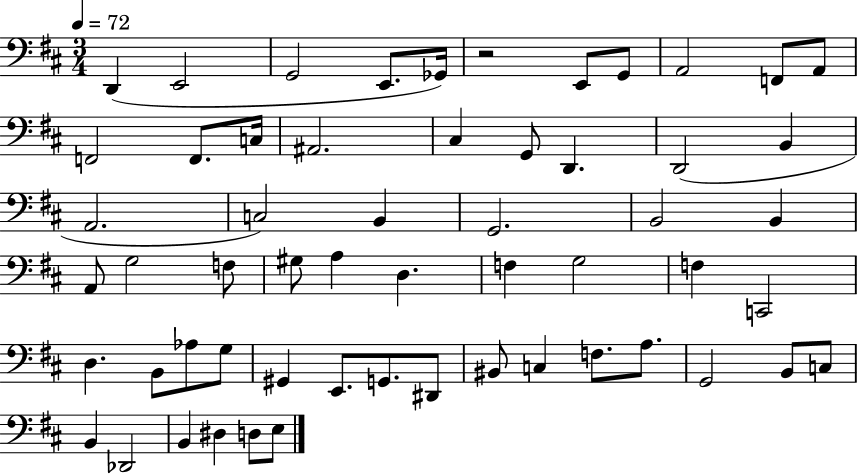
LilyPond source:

{
  \clef bass
  \numericTimeSignature
  \time 3/4
  \key d \major
  \tempo 4 = 72
  d,4( e,2 | g,2 e,8. ges,16) | r2 e,8 g,8 | a,2 f,8 a,8 | \break f,2 f,8. c16 | ais,2. | cis4 g,8 d,4. | d,2( b,4 | \break a,2. | c2) b,4 | g,2. | b,2 b,4 | \break a,8 g2 f8 | gis8 a4 d4. | f4 g2 | f4 c,2 | \break d4. b,8 aes8 g8 | gis,4 e,8. g,8. dis,8 | bis,8 c4 f8. a8. | g,2 b,8 c8 | \break b,4 des,2 | b,4 dis4 d8 e8 | \bar "|."
}